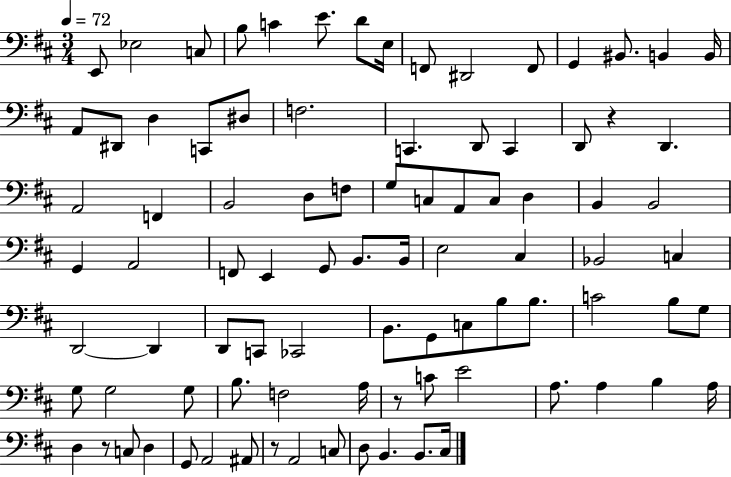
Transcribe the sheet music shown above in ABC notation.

X:1
T:
M:3/4
L:1/8
Q:1/4=72
K:D clef=bass
E,, _E,4 =C, | B, =C2 E3/2 D E,/2 | =F,, ^D,,4 =F,, | G,,2 ^B,,3/2 =B,,2 =B,,/2 |
A,, ^D,, =D,2 =C,, ^D, | =F,6 | =C,,3 D,, =C,,2 | D,, z2 D,,3 |
A,,4 =F,,2 | B,,4 D, =F, | G, =C, A,, =C, D,2 | B,,2 B,,4 |
G,,2 A,,4 | =F,, E,,2 G,, B,,3/2 B,,/2 | E,4 C,2 | _B,,4 =C,2 |
D,,4- D,,2 | D,, =C,, _C,,4 | B,,3/2 G,, =C, B, B,3/2 | =C4 B, G, |
G, G,4 G, | B,3/2 =F,4 A,/2 | z =C E4 | A,3/2 A,2 B,2 A,/2 |
D,2 z =C, D,2 | G,, A,,4 ^A,, | z A,,4 =C, | D, B,,3 B,,3/2 C,/2 |]